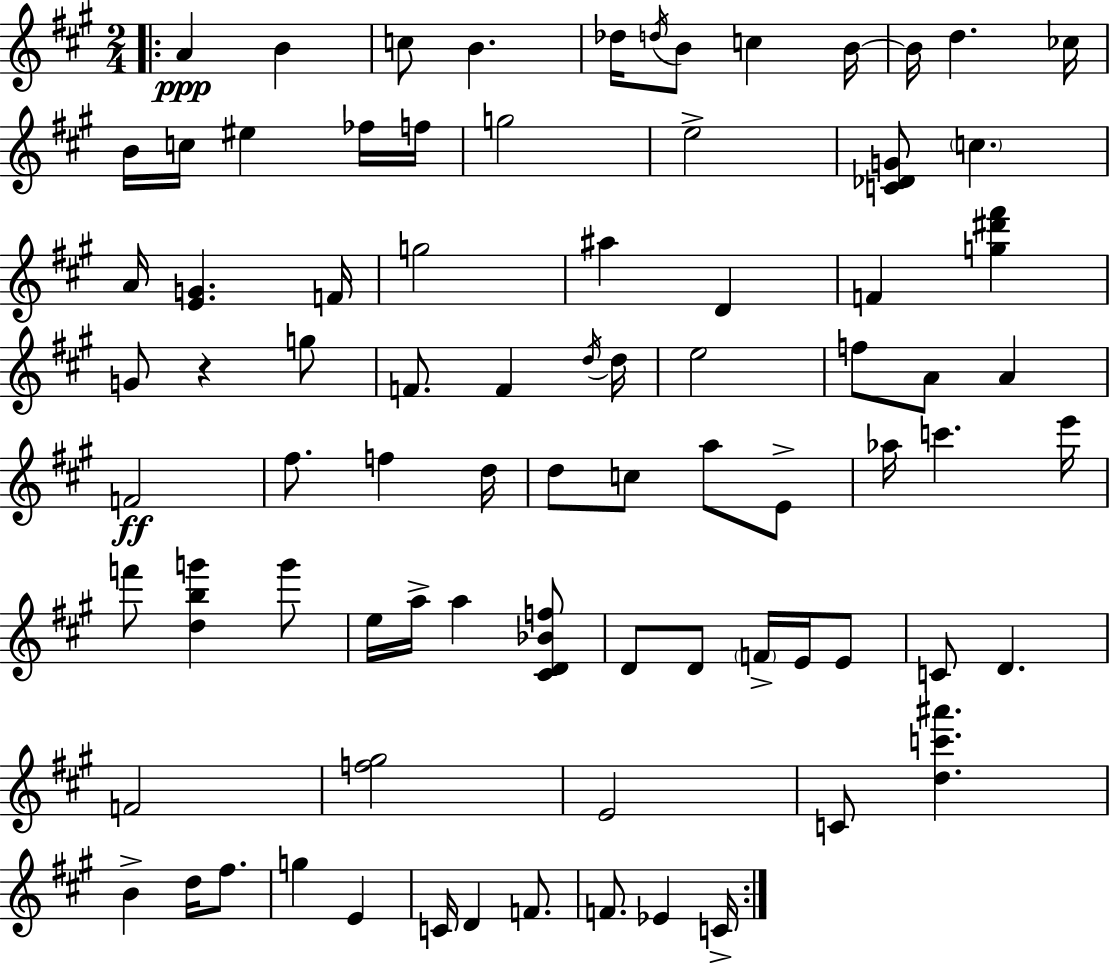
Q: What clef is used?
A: treble